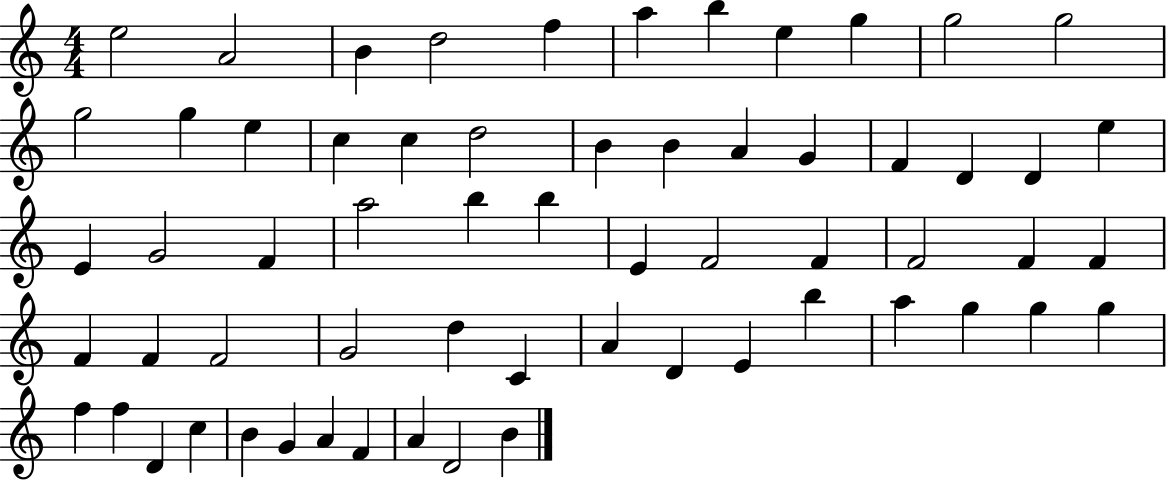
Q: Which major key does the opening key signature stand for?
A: C major